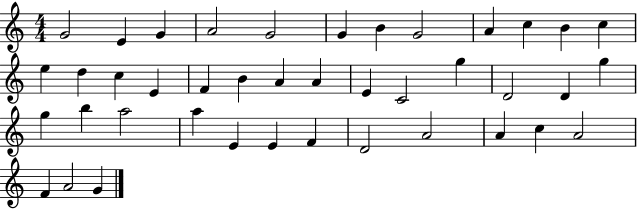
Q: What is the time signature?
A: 4/4